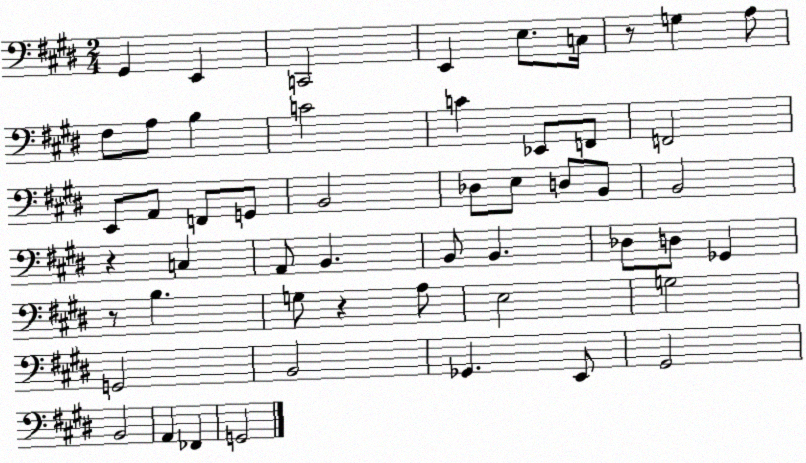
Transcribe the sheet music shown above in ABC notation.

X:1
T:
M:2/4
L:1/8
K:E clef=bass
G,,2 E,,2 | =C,,4 | E,,2 E,3/2 =C,/2 | z =G,2 A, |
F, A, B,2 | =C4 | =C2 _E,, =F,, | =F,,4 |
E,, A,, =F,, =G,, | B,,4 | _D, E, =D, B,, | B,,4 |
z2 =C,2 | A,, B,,3 | B,, B,,3 | _D, =D, _G,,2 |
z B,3 | =G, z2 A, | E,4 | =G,4 |
=G,,4 | B,,4 | _G,,3 E,, | G,,4 |
B,,4 | A,,2 _F,,2 | =G,,4 |]